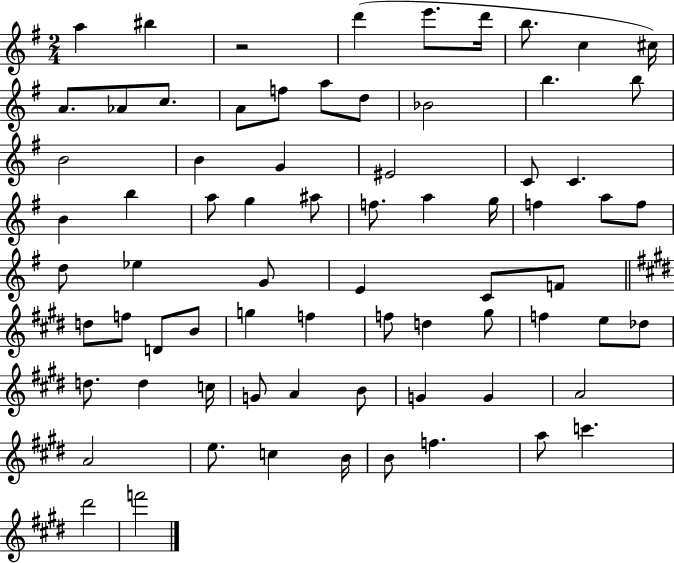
A5/q B#5/q R/h D6/q E6/e. D6/s B5/e. C5/q C#5/s A4/e. Ab4/e C5/e. A4/e F5/e A5/e D5/e Bb4/h B5/q. B5/e B4/h B4/q G4/q E#4/h C4/e C4/q. B4/q B5/q A5/e G5/q A#5/e F5/e. A5/q G5/s F5/q A5/e F5/e D5/e Eb5/q G4/e E4/q C4/e F4/e D5/e F5/e D4/e B4/e G5/q F5/q F5/e D5/q G#5/e F5/q E5/e Db5/e D5/e. D5/q C5/s G4/e A4/q B4/e G4/q G4/q A4/h A4/h E5/e. C5/q B4/s B4/e F5/q. A5/e C6/q. D#6/h F6/h